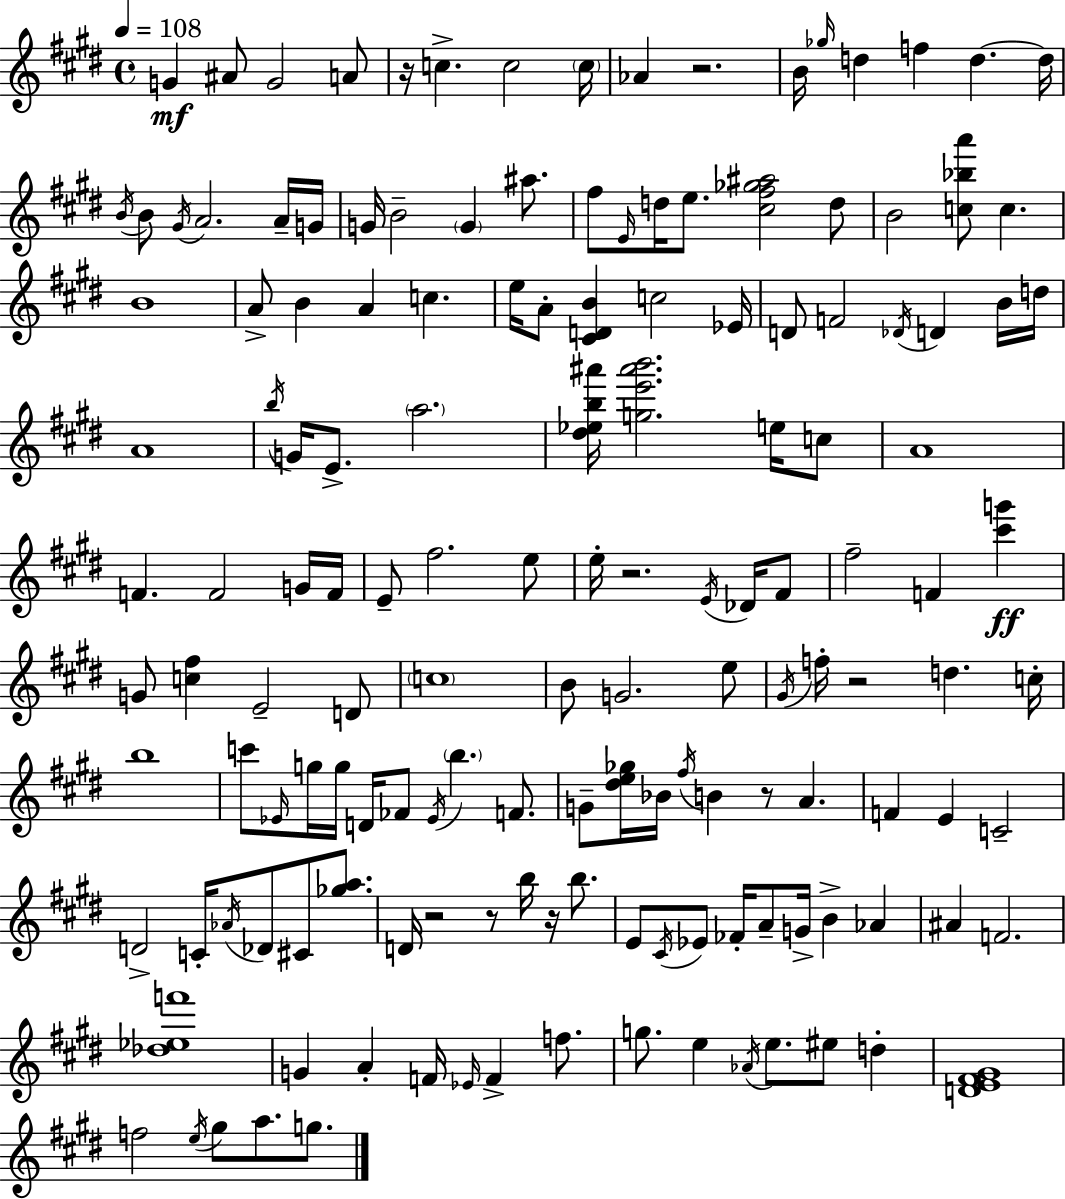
G4/q A#4/e G4/h A4/e R/s C5/q. C5/h C5/s Ab4/q R/h. B4/s {Gb5/s} D5/q F5/q D5/q. D5/s {B4/s} B4/e {G#4/s} A4/h. A4/s G4/s G4/s B4/h G4/q A#5/e. F#5/e {E4/s} D5/s E5/e. [C#5,F#5,Gb5,A#5]/h D5/e B4/h [C5,Bb5,A6]/e C5/q. B4/w A4/e B4/q A4/q C5/q. E5/s A4/e [C#4,D4,B4]/q C5/h Eb4/s D4/e F4/h {Db4/s} D4/q B4/s D5/s A4/w {B5/s} G4/s E4/e. A5/h. [D#5,Eb5,B5,A#6]/s [G5,E6,A#6,B6]/h. E5/s C5/e A4/w F4/q. F4/h G4/s F4/s E4/e F#5/h. E5/e E5/s R/h. {E4/s} Db4/s F#4/e F#5/h F4/q [C#6,G6]/q G4/e [C5,F#5]/q E4/h D4/e C5/w B4/e G4/h. E5/e {G#4/s} F5/s R/h D5/q. C5/s B5/w C6/e {Eb4/s} G5/s G5/s D4/s Fb4/e {Eb4/s} B5/q. F4/e. G4/e [D#5,E5,Gb5]/s Bb4/s {F#5/s} B4/q R/e A4/q. F4/q E4/q C4/h D4/h C4/s {Ab4/s} Db4/e C#4/e [Gb5,A5]/e. D4/s R/h R/e B5/s R/s B5/e. E4/e {C#4/s} Eb4/e Fb4/s A4/e G4/s B4/q Ab4/q A#4/q F4/h. [Db5,Eb5,F6]/w G4/q A4/q F4/s {Eb4/s} F4/q F5/e. G5/e. E5/q {Ab4/s} E5/e. E#5/e D5/q [D4,E4,F#4,G#4]/w F5/h {E5/s} G#5/e A5/e. G5/e.